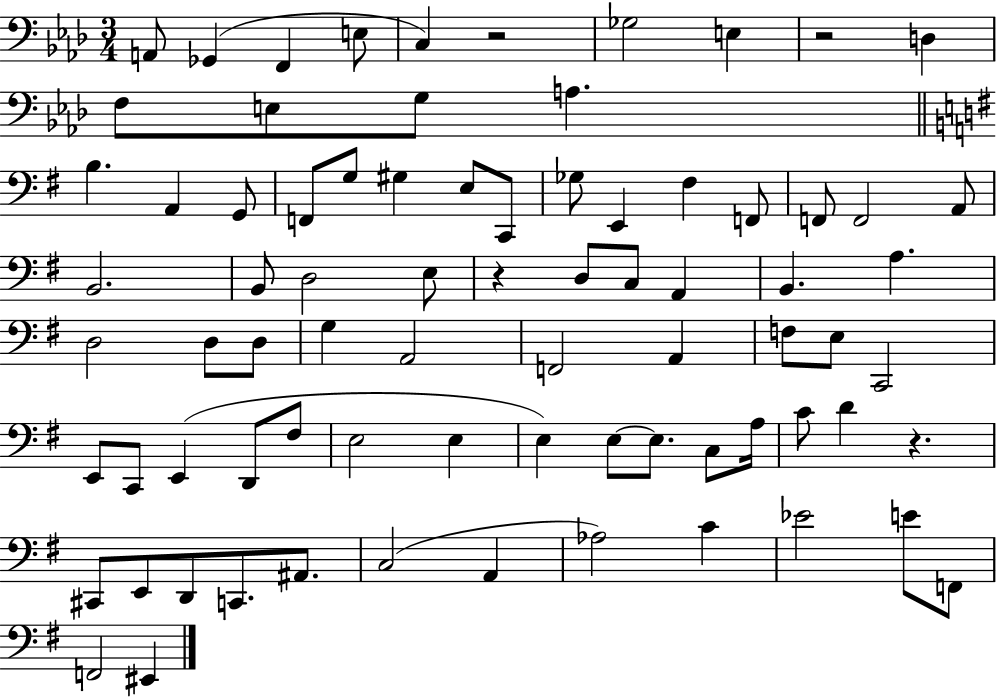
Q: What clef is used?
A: bass